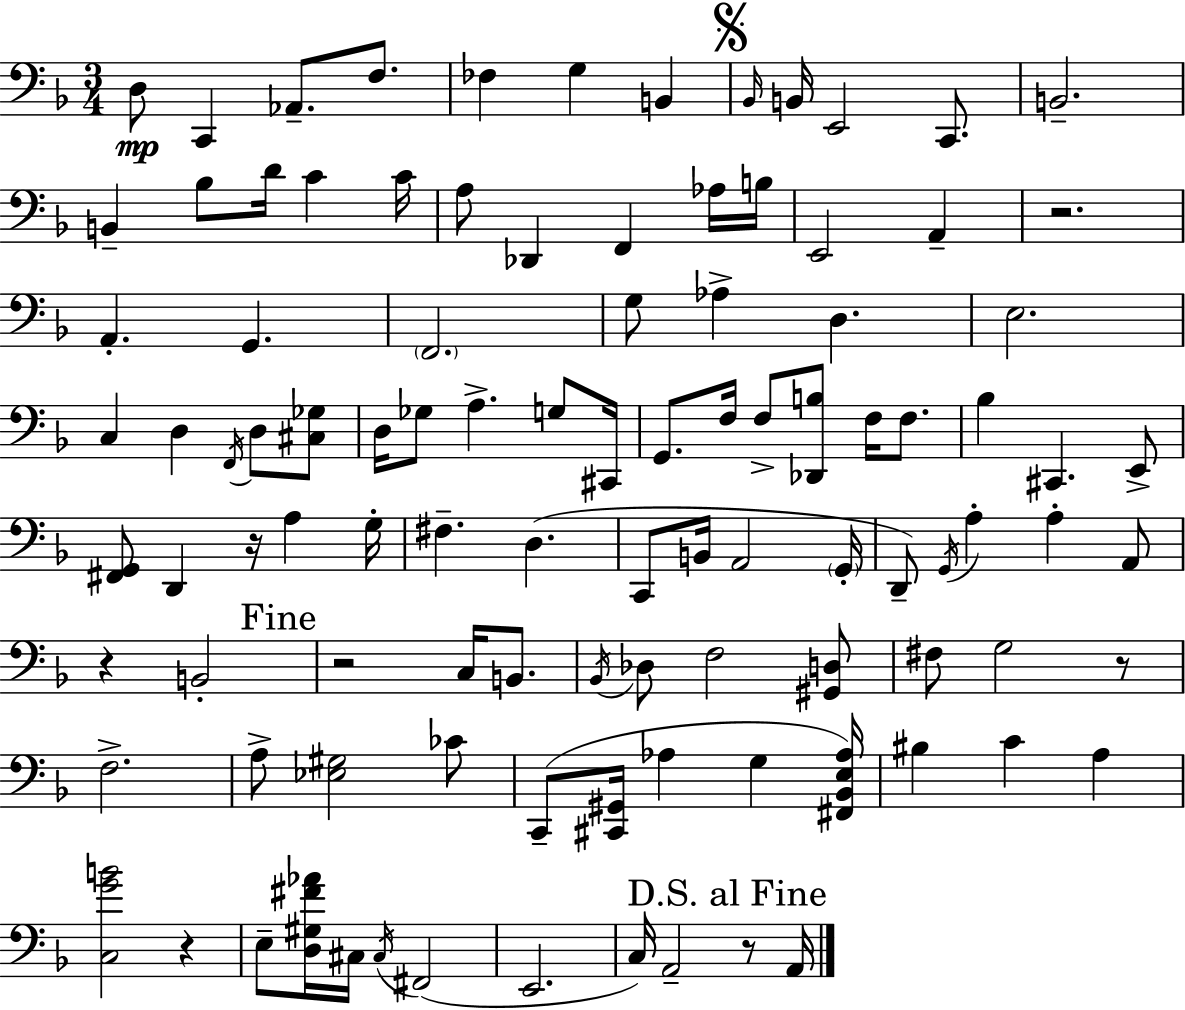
{
  \clef bass
  \numericTimeSignature
  \time 3/4
  \key d \minor
  d8\mp c,4 aes,8.-- f8. | fes4 g4 b,4 | \mark \markup { \musicglyph "scripts.segno" } \grace { bes,16 } b,16 e,2 c,8. | b,2.-- | \break b,4-- bes8 d'16 c'4 c'16 | a8 des,4 f,4 aes16 b16 | e,2 a,4-- | r2. | \break a,4.-. g,4. | \parenthesize f,2. | g8 aes4-> d4. | e2. | \break c4 d4 \acciaccatura { f,16 } d8 <cis ges>8 | d16 ges8 a4.-> g8 cis,16 | g,8. f16 f8-> <des, b>8 f16 f8. | bes4 cis,4. e,8-> | \break <fis, g,>8 d,4 r16 a4 g16-. | fis4.-- d4.( | c,8 b,16 a,2 \parenthesize g,16-. | d,8--) \acciaccatura { g,16 } a4-. a4-. a,8 | \break r4 b,2-. | \once \override Score.RehearsalMark.break-visibility = #begin-of-line-invisible \once \override Score.RehearsalMark.self-alignment-X = #RIGHT \mark "Fine" r2 c16 b,8. | \acciaccatura { bes,16 } des8 f2 <gis, d>8 | fis8 g2 r8 | \break f2.-> | a8-> <ees gis>2 ces'8 | c,8--( <cis, gis,>16 aes4 g4 <fis, bes, e aes>16) | bis4 c'4 a4 | \break <c g' b'>2 r4 | e8-- <d gis fis' aes'>16 cis16 \acciaccatura { cis16 } fis,2( | e,2. | c16) a,2-- r8 a,16 | \break \once \override Score.RehearsalMark.break-visibility = #begin-of-line-invisible \once \override Score.RehearsalMark.self-alignment-X = #RIGHT \mark "D.S. al Fine" \bar "|."
}